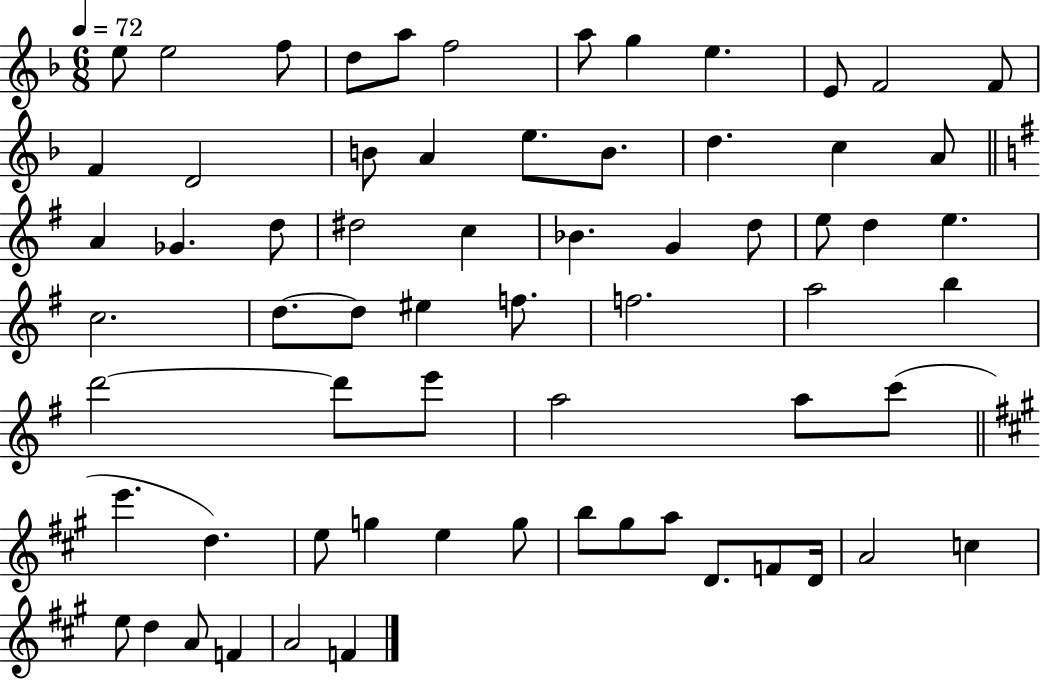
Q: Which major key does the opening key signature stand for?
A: F major